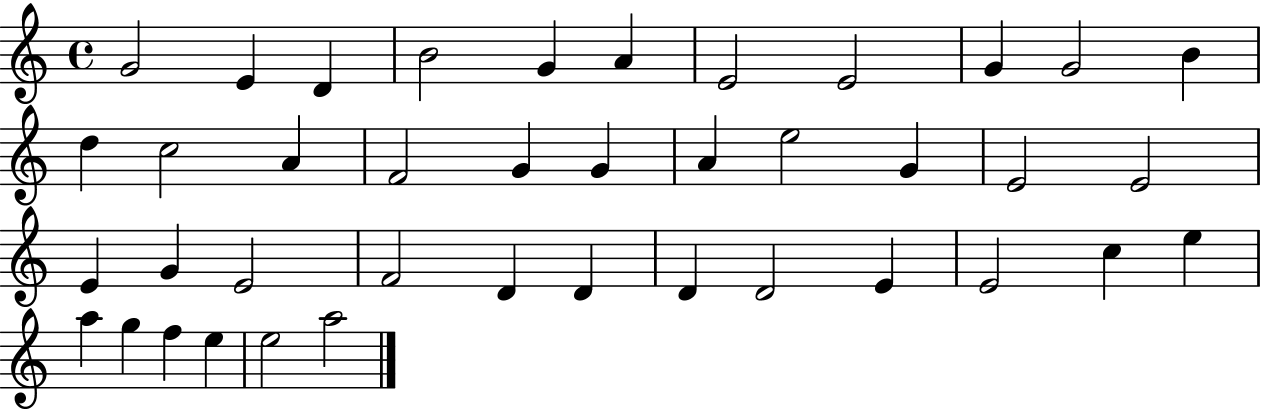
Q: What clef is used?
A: treble